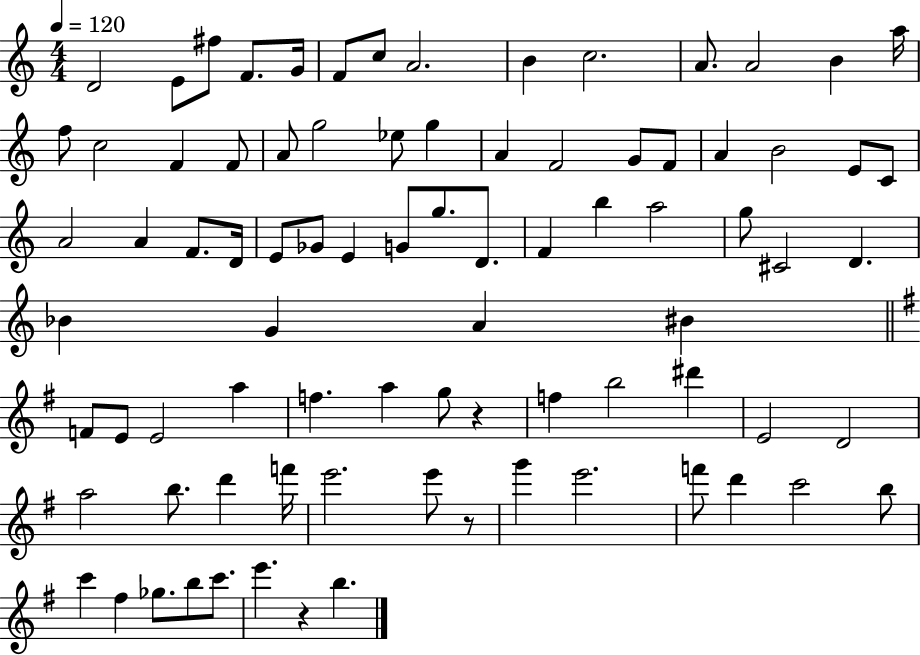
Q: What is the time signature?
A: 4/4